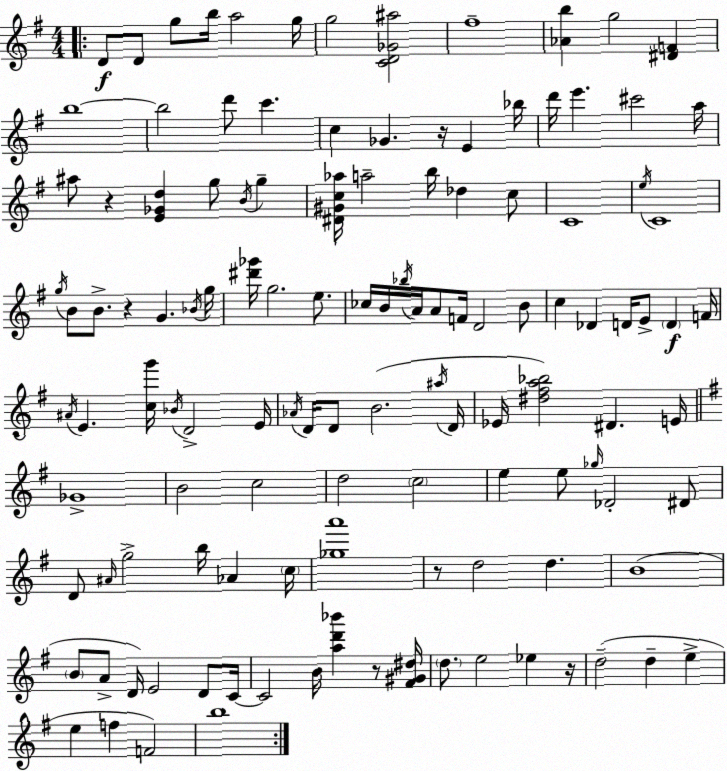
X:1
T:
M:4/4
L:1/8
K:Em
|: !f!D D g b/2 a4 g/2 | g4 [CD_G^a]4 | !tenuto!f8 | [_Ab]2 g4 [^D=F]2 |
b8- | b4 d' c'3 | c2 _G3 z/2 E2 _b/2 | d'/2 e'3 ^c'4 a/2 |
^a z2 [E_Gd]2 =g {/B/2} !tenuto!=g2 | [^D^Gc_a]/2 !tenuto!=a4 b/2 _d2 c | C8 | {/e/2} C8 |
{/g/2} B !accent!B3/2 z2 G3 {/_B/2} g/2 | [^d'_g']/2 =g6 e3/2 | _c/2 B/2 {/_b/2} A/2 A =F/2 D4 =B | c2 _D2 =D/2 !accent!E !f!=D2 =F/2 |
{/^A/2} E3 [cg']/2 {/_B/2} !accent!D4 E/2 | {/_A/2} D/2 D (B6 {/^a/2} D/2 | _E/2 [^dfa_b]4) ^D3 =E/2 ||
K:G
!accent!_G8 | B4 c4 | d4 c4 | e2 e {_g/2} ._D4 ^D |
D {^A/2} !accent!g4 b/2 _A2 c/2 | [_ga']8 | z d4 d3 | (B8 |
B !accent!A D/2) E4 D C/2- | C4 B/2 [ad'_b']2 z [F^G^d]/2 | d3/2 e4 _e2 z/2 | (!tenuto!d4 !tenuto!d2 !accent!e2 |
e2 =f2 =F4) | b8 :|